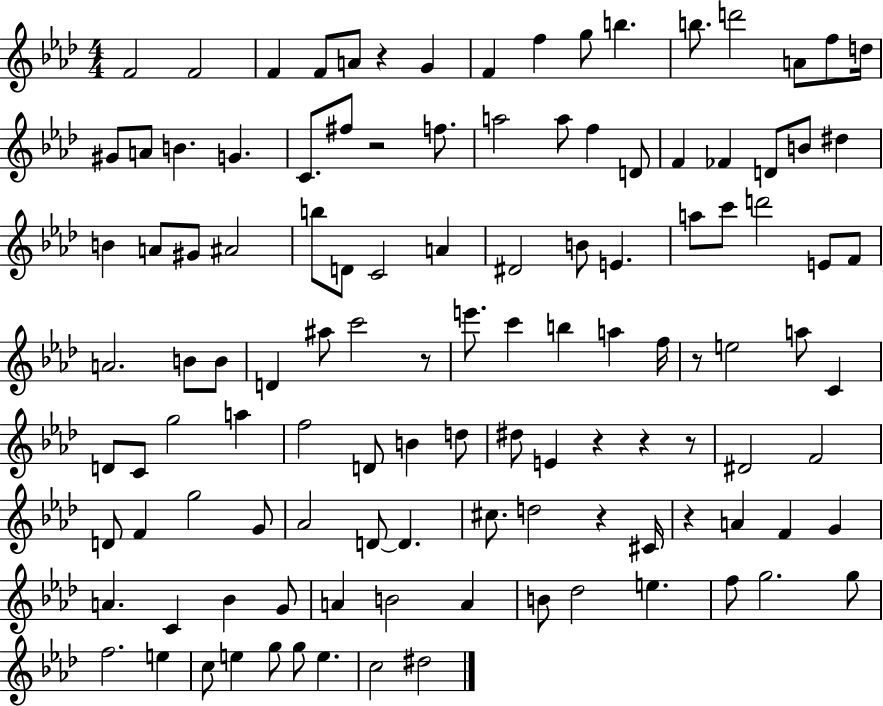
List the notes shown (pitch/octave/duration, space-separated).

F4/h F4/h F4/q F4/e A4/e R/q G4/q F4/q F5/q G5/e B5/q. B5/e. D6/h A4/e F5/e D5/s G#4/e A4/e B4/q. G4/q. C4/e. F#5/e R/h F5/e. A5/h A5/e F5/q D4/e F4/q Fb4/q D4/e B4/e D#5/q B4/q A4/e G#4/e A#4/h B5/e D4/e C4/h A4/q D#4/h B4/e E4/q. A5/e C6/e D6/h E4/e F4/e A4/h. B4/e B4/e D4/q A#5/e C6/h R/e E6/e. C6/q B5/q A5/q F5/s R/e E5/h A5/e C4/q D4/e C4/e G5/h A5/q F5/h D4/e B4/q D5/e D#5/e E4/q R/q R/q R/e D#4/h F4/h D4/e F4/q G5/h G4/e Ab4/h D4/e D4/q. C#5/e. D5/h R/q C#4/s R/q A4/q F4/q G4/q A4/q. C4/q Bb4/q G4/e A4/q B4/h A4/q B4/e Db5/h E5/q. F5/e G5/h. G5/e F5/h. E5/q C5/e E5/q G5/e G5/e E5/q. C5/h D#5/h